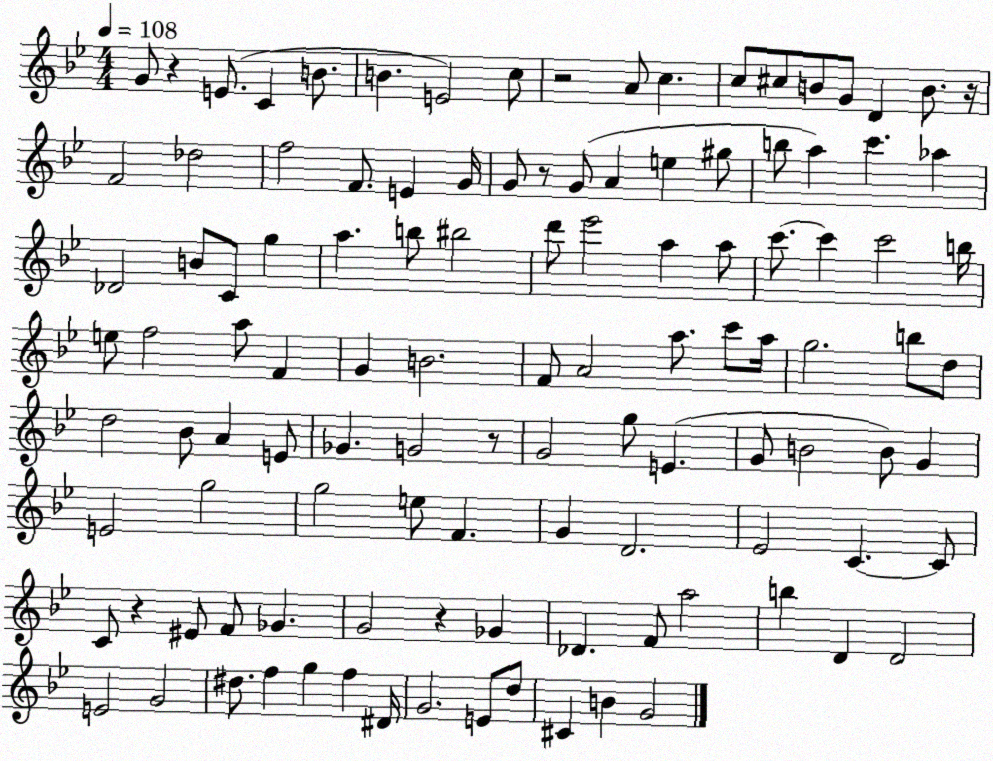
X:1
T:
M:4/4
L:1/8
Q:1/4=108
K:Bb
G z2 (=E3/2 C2 =B3/2 | =B3 =E4) c | z4 A c3 | c ^c =B G D2 =B3/2 z/2 |
F4 _d4 | f4 F3/2 =E2 G/2 | G z (G A2 =e2 ^g | =b a2) c'3 _a2 |
_D4 =B C g2 | a3 =b ^b4 | d' e'4 a2 a | c'3/2- c'2 c'4 =b/2 |
=e f4 a F2 | G2 =B6 | F A4 a3/2 c' a/2 | g6 =b d |
d4 B A2 =E | _G3 =G4 z | G4 g (=E3 | G =B4 =B) G2 |
=E4 g4 | g4 =e F3 | G2 D6 | E4 C3- C |
C z2 ^E F _G3 | G4 z2 _G2 | _D3 F a4 | =b2 D2 D4 |
=E4 G4 | ^d3/2 f2 g2 f2 ^D/2 | G6 =E d | ^C2 =B2 G4 |]